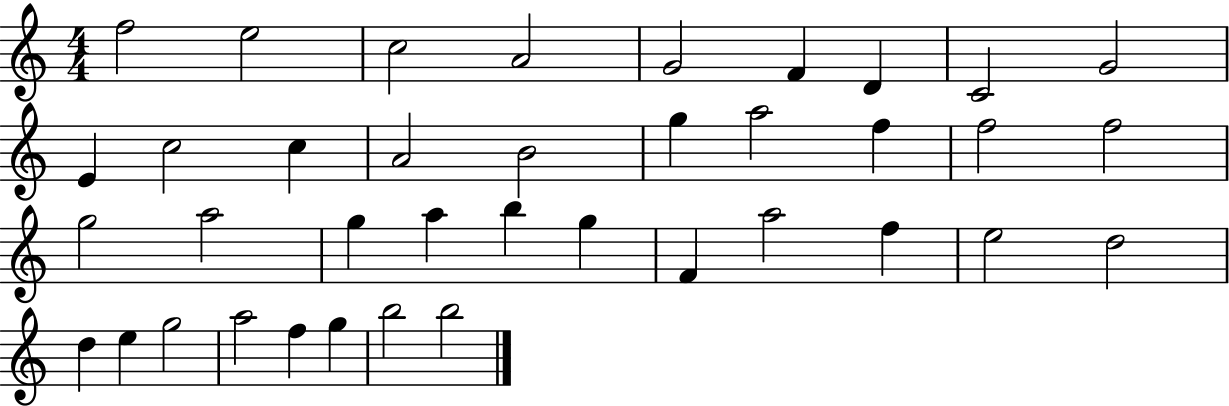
X:1
T:
M:4/4
L:1/8
K:C
f4 e4 | c4 A4 | G4 F2 D2 | C4 G4 |
E2 c4 c2 | A4 B4 | g2 a4 f2 | f4 f4 |
g4 a4 | g2 a2 b2 g2 | F2 a4 f2 | e4 d4 |
d2 e2 g4 | a4 f2 g2 | b4 b4 |]